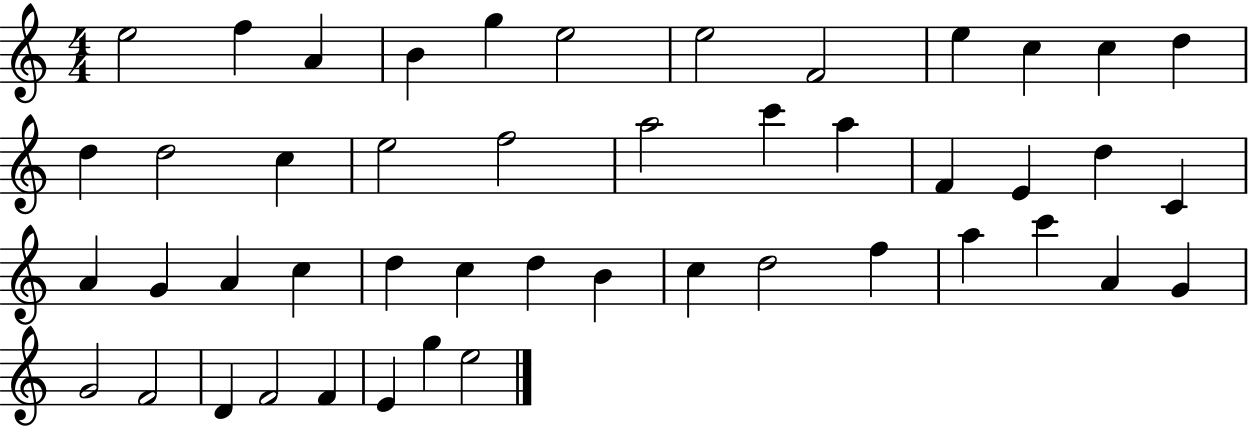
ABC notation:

X:1
T:
M:4/4
L:1/8
K:C
e4 f2 A2 | B2 g2 e4 | e4 F4 | e2 c2 c2 d2 |
d2 d4 c2 | e4 f4 | a4 c'2 a2 | F2 E2 d2 C2 |
A2 G2 A2 c2 | d2 c2 d2 B2 | c2 d4 f2 | a2 c'2 A2 G2 |
G4 F4 | D2 F4 F2 | E2 g2 e4 |]